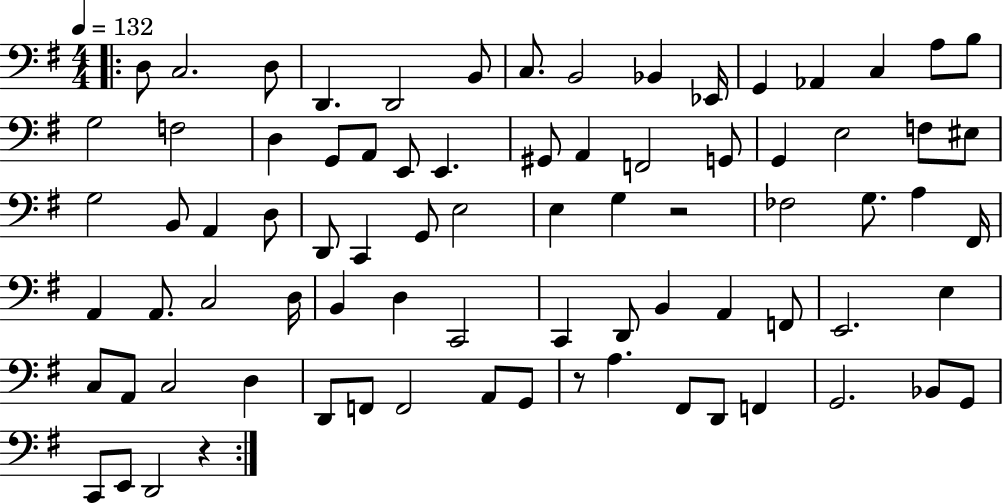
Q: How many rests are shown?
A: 3